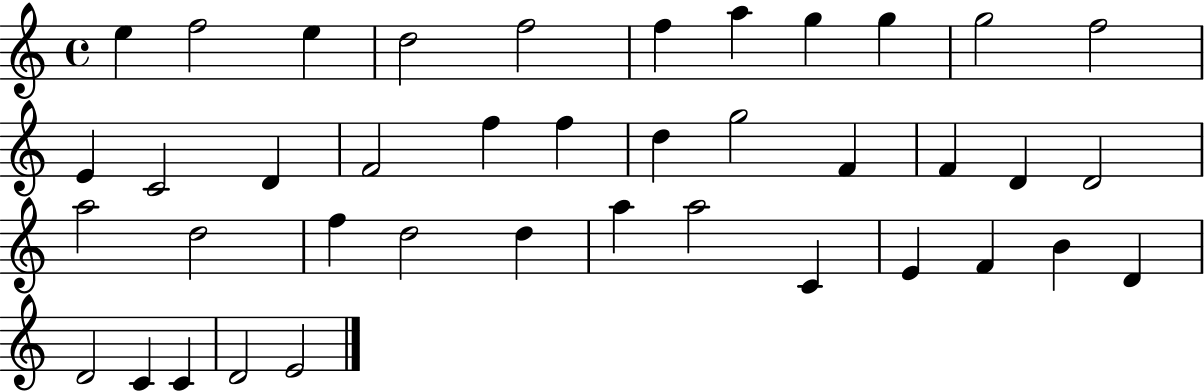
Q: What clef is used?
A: treble